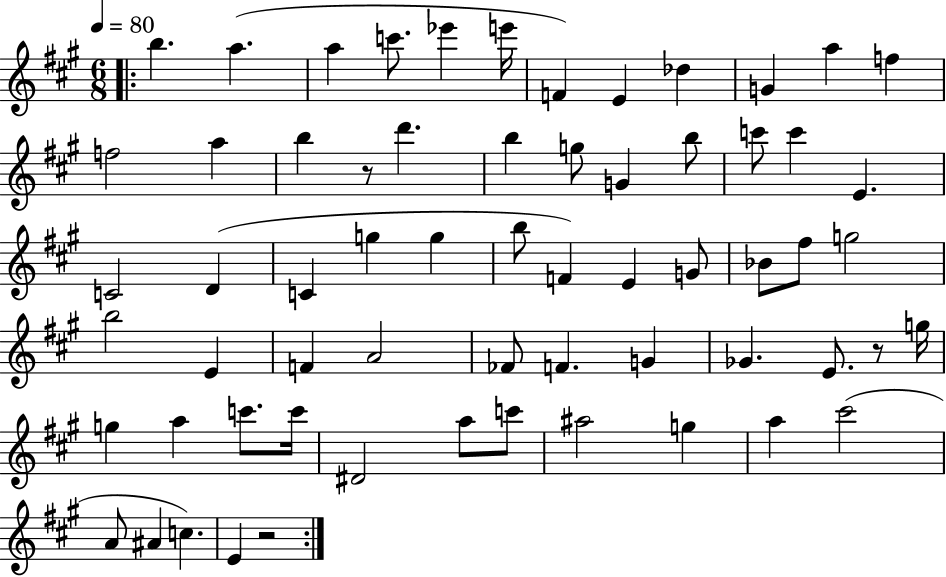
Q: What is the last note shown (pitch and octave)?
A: E4